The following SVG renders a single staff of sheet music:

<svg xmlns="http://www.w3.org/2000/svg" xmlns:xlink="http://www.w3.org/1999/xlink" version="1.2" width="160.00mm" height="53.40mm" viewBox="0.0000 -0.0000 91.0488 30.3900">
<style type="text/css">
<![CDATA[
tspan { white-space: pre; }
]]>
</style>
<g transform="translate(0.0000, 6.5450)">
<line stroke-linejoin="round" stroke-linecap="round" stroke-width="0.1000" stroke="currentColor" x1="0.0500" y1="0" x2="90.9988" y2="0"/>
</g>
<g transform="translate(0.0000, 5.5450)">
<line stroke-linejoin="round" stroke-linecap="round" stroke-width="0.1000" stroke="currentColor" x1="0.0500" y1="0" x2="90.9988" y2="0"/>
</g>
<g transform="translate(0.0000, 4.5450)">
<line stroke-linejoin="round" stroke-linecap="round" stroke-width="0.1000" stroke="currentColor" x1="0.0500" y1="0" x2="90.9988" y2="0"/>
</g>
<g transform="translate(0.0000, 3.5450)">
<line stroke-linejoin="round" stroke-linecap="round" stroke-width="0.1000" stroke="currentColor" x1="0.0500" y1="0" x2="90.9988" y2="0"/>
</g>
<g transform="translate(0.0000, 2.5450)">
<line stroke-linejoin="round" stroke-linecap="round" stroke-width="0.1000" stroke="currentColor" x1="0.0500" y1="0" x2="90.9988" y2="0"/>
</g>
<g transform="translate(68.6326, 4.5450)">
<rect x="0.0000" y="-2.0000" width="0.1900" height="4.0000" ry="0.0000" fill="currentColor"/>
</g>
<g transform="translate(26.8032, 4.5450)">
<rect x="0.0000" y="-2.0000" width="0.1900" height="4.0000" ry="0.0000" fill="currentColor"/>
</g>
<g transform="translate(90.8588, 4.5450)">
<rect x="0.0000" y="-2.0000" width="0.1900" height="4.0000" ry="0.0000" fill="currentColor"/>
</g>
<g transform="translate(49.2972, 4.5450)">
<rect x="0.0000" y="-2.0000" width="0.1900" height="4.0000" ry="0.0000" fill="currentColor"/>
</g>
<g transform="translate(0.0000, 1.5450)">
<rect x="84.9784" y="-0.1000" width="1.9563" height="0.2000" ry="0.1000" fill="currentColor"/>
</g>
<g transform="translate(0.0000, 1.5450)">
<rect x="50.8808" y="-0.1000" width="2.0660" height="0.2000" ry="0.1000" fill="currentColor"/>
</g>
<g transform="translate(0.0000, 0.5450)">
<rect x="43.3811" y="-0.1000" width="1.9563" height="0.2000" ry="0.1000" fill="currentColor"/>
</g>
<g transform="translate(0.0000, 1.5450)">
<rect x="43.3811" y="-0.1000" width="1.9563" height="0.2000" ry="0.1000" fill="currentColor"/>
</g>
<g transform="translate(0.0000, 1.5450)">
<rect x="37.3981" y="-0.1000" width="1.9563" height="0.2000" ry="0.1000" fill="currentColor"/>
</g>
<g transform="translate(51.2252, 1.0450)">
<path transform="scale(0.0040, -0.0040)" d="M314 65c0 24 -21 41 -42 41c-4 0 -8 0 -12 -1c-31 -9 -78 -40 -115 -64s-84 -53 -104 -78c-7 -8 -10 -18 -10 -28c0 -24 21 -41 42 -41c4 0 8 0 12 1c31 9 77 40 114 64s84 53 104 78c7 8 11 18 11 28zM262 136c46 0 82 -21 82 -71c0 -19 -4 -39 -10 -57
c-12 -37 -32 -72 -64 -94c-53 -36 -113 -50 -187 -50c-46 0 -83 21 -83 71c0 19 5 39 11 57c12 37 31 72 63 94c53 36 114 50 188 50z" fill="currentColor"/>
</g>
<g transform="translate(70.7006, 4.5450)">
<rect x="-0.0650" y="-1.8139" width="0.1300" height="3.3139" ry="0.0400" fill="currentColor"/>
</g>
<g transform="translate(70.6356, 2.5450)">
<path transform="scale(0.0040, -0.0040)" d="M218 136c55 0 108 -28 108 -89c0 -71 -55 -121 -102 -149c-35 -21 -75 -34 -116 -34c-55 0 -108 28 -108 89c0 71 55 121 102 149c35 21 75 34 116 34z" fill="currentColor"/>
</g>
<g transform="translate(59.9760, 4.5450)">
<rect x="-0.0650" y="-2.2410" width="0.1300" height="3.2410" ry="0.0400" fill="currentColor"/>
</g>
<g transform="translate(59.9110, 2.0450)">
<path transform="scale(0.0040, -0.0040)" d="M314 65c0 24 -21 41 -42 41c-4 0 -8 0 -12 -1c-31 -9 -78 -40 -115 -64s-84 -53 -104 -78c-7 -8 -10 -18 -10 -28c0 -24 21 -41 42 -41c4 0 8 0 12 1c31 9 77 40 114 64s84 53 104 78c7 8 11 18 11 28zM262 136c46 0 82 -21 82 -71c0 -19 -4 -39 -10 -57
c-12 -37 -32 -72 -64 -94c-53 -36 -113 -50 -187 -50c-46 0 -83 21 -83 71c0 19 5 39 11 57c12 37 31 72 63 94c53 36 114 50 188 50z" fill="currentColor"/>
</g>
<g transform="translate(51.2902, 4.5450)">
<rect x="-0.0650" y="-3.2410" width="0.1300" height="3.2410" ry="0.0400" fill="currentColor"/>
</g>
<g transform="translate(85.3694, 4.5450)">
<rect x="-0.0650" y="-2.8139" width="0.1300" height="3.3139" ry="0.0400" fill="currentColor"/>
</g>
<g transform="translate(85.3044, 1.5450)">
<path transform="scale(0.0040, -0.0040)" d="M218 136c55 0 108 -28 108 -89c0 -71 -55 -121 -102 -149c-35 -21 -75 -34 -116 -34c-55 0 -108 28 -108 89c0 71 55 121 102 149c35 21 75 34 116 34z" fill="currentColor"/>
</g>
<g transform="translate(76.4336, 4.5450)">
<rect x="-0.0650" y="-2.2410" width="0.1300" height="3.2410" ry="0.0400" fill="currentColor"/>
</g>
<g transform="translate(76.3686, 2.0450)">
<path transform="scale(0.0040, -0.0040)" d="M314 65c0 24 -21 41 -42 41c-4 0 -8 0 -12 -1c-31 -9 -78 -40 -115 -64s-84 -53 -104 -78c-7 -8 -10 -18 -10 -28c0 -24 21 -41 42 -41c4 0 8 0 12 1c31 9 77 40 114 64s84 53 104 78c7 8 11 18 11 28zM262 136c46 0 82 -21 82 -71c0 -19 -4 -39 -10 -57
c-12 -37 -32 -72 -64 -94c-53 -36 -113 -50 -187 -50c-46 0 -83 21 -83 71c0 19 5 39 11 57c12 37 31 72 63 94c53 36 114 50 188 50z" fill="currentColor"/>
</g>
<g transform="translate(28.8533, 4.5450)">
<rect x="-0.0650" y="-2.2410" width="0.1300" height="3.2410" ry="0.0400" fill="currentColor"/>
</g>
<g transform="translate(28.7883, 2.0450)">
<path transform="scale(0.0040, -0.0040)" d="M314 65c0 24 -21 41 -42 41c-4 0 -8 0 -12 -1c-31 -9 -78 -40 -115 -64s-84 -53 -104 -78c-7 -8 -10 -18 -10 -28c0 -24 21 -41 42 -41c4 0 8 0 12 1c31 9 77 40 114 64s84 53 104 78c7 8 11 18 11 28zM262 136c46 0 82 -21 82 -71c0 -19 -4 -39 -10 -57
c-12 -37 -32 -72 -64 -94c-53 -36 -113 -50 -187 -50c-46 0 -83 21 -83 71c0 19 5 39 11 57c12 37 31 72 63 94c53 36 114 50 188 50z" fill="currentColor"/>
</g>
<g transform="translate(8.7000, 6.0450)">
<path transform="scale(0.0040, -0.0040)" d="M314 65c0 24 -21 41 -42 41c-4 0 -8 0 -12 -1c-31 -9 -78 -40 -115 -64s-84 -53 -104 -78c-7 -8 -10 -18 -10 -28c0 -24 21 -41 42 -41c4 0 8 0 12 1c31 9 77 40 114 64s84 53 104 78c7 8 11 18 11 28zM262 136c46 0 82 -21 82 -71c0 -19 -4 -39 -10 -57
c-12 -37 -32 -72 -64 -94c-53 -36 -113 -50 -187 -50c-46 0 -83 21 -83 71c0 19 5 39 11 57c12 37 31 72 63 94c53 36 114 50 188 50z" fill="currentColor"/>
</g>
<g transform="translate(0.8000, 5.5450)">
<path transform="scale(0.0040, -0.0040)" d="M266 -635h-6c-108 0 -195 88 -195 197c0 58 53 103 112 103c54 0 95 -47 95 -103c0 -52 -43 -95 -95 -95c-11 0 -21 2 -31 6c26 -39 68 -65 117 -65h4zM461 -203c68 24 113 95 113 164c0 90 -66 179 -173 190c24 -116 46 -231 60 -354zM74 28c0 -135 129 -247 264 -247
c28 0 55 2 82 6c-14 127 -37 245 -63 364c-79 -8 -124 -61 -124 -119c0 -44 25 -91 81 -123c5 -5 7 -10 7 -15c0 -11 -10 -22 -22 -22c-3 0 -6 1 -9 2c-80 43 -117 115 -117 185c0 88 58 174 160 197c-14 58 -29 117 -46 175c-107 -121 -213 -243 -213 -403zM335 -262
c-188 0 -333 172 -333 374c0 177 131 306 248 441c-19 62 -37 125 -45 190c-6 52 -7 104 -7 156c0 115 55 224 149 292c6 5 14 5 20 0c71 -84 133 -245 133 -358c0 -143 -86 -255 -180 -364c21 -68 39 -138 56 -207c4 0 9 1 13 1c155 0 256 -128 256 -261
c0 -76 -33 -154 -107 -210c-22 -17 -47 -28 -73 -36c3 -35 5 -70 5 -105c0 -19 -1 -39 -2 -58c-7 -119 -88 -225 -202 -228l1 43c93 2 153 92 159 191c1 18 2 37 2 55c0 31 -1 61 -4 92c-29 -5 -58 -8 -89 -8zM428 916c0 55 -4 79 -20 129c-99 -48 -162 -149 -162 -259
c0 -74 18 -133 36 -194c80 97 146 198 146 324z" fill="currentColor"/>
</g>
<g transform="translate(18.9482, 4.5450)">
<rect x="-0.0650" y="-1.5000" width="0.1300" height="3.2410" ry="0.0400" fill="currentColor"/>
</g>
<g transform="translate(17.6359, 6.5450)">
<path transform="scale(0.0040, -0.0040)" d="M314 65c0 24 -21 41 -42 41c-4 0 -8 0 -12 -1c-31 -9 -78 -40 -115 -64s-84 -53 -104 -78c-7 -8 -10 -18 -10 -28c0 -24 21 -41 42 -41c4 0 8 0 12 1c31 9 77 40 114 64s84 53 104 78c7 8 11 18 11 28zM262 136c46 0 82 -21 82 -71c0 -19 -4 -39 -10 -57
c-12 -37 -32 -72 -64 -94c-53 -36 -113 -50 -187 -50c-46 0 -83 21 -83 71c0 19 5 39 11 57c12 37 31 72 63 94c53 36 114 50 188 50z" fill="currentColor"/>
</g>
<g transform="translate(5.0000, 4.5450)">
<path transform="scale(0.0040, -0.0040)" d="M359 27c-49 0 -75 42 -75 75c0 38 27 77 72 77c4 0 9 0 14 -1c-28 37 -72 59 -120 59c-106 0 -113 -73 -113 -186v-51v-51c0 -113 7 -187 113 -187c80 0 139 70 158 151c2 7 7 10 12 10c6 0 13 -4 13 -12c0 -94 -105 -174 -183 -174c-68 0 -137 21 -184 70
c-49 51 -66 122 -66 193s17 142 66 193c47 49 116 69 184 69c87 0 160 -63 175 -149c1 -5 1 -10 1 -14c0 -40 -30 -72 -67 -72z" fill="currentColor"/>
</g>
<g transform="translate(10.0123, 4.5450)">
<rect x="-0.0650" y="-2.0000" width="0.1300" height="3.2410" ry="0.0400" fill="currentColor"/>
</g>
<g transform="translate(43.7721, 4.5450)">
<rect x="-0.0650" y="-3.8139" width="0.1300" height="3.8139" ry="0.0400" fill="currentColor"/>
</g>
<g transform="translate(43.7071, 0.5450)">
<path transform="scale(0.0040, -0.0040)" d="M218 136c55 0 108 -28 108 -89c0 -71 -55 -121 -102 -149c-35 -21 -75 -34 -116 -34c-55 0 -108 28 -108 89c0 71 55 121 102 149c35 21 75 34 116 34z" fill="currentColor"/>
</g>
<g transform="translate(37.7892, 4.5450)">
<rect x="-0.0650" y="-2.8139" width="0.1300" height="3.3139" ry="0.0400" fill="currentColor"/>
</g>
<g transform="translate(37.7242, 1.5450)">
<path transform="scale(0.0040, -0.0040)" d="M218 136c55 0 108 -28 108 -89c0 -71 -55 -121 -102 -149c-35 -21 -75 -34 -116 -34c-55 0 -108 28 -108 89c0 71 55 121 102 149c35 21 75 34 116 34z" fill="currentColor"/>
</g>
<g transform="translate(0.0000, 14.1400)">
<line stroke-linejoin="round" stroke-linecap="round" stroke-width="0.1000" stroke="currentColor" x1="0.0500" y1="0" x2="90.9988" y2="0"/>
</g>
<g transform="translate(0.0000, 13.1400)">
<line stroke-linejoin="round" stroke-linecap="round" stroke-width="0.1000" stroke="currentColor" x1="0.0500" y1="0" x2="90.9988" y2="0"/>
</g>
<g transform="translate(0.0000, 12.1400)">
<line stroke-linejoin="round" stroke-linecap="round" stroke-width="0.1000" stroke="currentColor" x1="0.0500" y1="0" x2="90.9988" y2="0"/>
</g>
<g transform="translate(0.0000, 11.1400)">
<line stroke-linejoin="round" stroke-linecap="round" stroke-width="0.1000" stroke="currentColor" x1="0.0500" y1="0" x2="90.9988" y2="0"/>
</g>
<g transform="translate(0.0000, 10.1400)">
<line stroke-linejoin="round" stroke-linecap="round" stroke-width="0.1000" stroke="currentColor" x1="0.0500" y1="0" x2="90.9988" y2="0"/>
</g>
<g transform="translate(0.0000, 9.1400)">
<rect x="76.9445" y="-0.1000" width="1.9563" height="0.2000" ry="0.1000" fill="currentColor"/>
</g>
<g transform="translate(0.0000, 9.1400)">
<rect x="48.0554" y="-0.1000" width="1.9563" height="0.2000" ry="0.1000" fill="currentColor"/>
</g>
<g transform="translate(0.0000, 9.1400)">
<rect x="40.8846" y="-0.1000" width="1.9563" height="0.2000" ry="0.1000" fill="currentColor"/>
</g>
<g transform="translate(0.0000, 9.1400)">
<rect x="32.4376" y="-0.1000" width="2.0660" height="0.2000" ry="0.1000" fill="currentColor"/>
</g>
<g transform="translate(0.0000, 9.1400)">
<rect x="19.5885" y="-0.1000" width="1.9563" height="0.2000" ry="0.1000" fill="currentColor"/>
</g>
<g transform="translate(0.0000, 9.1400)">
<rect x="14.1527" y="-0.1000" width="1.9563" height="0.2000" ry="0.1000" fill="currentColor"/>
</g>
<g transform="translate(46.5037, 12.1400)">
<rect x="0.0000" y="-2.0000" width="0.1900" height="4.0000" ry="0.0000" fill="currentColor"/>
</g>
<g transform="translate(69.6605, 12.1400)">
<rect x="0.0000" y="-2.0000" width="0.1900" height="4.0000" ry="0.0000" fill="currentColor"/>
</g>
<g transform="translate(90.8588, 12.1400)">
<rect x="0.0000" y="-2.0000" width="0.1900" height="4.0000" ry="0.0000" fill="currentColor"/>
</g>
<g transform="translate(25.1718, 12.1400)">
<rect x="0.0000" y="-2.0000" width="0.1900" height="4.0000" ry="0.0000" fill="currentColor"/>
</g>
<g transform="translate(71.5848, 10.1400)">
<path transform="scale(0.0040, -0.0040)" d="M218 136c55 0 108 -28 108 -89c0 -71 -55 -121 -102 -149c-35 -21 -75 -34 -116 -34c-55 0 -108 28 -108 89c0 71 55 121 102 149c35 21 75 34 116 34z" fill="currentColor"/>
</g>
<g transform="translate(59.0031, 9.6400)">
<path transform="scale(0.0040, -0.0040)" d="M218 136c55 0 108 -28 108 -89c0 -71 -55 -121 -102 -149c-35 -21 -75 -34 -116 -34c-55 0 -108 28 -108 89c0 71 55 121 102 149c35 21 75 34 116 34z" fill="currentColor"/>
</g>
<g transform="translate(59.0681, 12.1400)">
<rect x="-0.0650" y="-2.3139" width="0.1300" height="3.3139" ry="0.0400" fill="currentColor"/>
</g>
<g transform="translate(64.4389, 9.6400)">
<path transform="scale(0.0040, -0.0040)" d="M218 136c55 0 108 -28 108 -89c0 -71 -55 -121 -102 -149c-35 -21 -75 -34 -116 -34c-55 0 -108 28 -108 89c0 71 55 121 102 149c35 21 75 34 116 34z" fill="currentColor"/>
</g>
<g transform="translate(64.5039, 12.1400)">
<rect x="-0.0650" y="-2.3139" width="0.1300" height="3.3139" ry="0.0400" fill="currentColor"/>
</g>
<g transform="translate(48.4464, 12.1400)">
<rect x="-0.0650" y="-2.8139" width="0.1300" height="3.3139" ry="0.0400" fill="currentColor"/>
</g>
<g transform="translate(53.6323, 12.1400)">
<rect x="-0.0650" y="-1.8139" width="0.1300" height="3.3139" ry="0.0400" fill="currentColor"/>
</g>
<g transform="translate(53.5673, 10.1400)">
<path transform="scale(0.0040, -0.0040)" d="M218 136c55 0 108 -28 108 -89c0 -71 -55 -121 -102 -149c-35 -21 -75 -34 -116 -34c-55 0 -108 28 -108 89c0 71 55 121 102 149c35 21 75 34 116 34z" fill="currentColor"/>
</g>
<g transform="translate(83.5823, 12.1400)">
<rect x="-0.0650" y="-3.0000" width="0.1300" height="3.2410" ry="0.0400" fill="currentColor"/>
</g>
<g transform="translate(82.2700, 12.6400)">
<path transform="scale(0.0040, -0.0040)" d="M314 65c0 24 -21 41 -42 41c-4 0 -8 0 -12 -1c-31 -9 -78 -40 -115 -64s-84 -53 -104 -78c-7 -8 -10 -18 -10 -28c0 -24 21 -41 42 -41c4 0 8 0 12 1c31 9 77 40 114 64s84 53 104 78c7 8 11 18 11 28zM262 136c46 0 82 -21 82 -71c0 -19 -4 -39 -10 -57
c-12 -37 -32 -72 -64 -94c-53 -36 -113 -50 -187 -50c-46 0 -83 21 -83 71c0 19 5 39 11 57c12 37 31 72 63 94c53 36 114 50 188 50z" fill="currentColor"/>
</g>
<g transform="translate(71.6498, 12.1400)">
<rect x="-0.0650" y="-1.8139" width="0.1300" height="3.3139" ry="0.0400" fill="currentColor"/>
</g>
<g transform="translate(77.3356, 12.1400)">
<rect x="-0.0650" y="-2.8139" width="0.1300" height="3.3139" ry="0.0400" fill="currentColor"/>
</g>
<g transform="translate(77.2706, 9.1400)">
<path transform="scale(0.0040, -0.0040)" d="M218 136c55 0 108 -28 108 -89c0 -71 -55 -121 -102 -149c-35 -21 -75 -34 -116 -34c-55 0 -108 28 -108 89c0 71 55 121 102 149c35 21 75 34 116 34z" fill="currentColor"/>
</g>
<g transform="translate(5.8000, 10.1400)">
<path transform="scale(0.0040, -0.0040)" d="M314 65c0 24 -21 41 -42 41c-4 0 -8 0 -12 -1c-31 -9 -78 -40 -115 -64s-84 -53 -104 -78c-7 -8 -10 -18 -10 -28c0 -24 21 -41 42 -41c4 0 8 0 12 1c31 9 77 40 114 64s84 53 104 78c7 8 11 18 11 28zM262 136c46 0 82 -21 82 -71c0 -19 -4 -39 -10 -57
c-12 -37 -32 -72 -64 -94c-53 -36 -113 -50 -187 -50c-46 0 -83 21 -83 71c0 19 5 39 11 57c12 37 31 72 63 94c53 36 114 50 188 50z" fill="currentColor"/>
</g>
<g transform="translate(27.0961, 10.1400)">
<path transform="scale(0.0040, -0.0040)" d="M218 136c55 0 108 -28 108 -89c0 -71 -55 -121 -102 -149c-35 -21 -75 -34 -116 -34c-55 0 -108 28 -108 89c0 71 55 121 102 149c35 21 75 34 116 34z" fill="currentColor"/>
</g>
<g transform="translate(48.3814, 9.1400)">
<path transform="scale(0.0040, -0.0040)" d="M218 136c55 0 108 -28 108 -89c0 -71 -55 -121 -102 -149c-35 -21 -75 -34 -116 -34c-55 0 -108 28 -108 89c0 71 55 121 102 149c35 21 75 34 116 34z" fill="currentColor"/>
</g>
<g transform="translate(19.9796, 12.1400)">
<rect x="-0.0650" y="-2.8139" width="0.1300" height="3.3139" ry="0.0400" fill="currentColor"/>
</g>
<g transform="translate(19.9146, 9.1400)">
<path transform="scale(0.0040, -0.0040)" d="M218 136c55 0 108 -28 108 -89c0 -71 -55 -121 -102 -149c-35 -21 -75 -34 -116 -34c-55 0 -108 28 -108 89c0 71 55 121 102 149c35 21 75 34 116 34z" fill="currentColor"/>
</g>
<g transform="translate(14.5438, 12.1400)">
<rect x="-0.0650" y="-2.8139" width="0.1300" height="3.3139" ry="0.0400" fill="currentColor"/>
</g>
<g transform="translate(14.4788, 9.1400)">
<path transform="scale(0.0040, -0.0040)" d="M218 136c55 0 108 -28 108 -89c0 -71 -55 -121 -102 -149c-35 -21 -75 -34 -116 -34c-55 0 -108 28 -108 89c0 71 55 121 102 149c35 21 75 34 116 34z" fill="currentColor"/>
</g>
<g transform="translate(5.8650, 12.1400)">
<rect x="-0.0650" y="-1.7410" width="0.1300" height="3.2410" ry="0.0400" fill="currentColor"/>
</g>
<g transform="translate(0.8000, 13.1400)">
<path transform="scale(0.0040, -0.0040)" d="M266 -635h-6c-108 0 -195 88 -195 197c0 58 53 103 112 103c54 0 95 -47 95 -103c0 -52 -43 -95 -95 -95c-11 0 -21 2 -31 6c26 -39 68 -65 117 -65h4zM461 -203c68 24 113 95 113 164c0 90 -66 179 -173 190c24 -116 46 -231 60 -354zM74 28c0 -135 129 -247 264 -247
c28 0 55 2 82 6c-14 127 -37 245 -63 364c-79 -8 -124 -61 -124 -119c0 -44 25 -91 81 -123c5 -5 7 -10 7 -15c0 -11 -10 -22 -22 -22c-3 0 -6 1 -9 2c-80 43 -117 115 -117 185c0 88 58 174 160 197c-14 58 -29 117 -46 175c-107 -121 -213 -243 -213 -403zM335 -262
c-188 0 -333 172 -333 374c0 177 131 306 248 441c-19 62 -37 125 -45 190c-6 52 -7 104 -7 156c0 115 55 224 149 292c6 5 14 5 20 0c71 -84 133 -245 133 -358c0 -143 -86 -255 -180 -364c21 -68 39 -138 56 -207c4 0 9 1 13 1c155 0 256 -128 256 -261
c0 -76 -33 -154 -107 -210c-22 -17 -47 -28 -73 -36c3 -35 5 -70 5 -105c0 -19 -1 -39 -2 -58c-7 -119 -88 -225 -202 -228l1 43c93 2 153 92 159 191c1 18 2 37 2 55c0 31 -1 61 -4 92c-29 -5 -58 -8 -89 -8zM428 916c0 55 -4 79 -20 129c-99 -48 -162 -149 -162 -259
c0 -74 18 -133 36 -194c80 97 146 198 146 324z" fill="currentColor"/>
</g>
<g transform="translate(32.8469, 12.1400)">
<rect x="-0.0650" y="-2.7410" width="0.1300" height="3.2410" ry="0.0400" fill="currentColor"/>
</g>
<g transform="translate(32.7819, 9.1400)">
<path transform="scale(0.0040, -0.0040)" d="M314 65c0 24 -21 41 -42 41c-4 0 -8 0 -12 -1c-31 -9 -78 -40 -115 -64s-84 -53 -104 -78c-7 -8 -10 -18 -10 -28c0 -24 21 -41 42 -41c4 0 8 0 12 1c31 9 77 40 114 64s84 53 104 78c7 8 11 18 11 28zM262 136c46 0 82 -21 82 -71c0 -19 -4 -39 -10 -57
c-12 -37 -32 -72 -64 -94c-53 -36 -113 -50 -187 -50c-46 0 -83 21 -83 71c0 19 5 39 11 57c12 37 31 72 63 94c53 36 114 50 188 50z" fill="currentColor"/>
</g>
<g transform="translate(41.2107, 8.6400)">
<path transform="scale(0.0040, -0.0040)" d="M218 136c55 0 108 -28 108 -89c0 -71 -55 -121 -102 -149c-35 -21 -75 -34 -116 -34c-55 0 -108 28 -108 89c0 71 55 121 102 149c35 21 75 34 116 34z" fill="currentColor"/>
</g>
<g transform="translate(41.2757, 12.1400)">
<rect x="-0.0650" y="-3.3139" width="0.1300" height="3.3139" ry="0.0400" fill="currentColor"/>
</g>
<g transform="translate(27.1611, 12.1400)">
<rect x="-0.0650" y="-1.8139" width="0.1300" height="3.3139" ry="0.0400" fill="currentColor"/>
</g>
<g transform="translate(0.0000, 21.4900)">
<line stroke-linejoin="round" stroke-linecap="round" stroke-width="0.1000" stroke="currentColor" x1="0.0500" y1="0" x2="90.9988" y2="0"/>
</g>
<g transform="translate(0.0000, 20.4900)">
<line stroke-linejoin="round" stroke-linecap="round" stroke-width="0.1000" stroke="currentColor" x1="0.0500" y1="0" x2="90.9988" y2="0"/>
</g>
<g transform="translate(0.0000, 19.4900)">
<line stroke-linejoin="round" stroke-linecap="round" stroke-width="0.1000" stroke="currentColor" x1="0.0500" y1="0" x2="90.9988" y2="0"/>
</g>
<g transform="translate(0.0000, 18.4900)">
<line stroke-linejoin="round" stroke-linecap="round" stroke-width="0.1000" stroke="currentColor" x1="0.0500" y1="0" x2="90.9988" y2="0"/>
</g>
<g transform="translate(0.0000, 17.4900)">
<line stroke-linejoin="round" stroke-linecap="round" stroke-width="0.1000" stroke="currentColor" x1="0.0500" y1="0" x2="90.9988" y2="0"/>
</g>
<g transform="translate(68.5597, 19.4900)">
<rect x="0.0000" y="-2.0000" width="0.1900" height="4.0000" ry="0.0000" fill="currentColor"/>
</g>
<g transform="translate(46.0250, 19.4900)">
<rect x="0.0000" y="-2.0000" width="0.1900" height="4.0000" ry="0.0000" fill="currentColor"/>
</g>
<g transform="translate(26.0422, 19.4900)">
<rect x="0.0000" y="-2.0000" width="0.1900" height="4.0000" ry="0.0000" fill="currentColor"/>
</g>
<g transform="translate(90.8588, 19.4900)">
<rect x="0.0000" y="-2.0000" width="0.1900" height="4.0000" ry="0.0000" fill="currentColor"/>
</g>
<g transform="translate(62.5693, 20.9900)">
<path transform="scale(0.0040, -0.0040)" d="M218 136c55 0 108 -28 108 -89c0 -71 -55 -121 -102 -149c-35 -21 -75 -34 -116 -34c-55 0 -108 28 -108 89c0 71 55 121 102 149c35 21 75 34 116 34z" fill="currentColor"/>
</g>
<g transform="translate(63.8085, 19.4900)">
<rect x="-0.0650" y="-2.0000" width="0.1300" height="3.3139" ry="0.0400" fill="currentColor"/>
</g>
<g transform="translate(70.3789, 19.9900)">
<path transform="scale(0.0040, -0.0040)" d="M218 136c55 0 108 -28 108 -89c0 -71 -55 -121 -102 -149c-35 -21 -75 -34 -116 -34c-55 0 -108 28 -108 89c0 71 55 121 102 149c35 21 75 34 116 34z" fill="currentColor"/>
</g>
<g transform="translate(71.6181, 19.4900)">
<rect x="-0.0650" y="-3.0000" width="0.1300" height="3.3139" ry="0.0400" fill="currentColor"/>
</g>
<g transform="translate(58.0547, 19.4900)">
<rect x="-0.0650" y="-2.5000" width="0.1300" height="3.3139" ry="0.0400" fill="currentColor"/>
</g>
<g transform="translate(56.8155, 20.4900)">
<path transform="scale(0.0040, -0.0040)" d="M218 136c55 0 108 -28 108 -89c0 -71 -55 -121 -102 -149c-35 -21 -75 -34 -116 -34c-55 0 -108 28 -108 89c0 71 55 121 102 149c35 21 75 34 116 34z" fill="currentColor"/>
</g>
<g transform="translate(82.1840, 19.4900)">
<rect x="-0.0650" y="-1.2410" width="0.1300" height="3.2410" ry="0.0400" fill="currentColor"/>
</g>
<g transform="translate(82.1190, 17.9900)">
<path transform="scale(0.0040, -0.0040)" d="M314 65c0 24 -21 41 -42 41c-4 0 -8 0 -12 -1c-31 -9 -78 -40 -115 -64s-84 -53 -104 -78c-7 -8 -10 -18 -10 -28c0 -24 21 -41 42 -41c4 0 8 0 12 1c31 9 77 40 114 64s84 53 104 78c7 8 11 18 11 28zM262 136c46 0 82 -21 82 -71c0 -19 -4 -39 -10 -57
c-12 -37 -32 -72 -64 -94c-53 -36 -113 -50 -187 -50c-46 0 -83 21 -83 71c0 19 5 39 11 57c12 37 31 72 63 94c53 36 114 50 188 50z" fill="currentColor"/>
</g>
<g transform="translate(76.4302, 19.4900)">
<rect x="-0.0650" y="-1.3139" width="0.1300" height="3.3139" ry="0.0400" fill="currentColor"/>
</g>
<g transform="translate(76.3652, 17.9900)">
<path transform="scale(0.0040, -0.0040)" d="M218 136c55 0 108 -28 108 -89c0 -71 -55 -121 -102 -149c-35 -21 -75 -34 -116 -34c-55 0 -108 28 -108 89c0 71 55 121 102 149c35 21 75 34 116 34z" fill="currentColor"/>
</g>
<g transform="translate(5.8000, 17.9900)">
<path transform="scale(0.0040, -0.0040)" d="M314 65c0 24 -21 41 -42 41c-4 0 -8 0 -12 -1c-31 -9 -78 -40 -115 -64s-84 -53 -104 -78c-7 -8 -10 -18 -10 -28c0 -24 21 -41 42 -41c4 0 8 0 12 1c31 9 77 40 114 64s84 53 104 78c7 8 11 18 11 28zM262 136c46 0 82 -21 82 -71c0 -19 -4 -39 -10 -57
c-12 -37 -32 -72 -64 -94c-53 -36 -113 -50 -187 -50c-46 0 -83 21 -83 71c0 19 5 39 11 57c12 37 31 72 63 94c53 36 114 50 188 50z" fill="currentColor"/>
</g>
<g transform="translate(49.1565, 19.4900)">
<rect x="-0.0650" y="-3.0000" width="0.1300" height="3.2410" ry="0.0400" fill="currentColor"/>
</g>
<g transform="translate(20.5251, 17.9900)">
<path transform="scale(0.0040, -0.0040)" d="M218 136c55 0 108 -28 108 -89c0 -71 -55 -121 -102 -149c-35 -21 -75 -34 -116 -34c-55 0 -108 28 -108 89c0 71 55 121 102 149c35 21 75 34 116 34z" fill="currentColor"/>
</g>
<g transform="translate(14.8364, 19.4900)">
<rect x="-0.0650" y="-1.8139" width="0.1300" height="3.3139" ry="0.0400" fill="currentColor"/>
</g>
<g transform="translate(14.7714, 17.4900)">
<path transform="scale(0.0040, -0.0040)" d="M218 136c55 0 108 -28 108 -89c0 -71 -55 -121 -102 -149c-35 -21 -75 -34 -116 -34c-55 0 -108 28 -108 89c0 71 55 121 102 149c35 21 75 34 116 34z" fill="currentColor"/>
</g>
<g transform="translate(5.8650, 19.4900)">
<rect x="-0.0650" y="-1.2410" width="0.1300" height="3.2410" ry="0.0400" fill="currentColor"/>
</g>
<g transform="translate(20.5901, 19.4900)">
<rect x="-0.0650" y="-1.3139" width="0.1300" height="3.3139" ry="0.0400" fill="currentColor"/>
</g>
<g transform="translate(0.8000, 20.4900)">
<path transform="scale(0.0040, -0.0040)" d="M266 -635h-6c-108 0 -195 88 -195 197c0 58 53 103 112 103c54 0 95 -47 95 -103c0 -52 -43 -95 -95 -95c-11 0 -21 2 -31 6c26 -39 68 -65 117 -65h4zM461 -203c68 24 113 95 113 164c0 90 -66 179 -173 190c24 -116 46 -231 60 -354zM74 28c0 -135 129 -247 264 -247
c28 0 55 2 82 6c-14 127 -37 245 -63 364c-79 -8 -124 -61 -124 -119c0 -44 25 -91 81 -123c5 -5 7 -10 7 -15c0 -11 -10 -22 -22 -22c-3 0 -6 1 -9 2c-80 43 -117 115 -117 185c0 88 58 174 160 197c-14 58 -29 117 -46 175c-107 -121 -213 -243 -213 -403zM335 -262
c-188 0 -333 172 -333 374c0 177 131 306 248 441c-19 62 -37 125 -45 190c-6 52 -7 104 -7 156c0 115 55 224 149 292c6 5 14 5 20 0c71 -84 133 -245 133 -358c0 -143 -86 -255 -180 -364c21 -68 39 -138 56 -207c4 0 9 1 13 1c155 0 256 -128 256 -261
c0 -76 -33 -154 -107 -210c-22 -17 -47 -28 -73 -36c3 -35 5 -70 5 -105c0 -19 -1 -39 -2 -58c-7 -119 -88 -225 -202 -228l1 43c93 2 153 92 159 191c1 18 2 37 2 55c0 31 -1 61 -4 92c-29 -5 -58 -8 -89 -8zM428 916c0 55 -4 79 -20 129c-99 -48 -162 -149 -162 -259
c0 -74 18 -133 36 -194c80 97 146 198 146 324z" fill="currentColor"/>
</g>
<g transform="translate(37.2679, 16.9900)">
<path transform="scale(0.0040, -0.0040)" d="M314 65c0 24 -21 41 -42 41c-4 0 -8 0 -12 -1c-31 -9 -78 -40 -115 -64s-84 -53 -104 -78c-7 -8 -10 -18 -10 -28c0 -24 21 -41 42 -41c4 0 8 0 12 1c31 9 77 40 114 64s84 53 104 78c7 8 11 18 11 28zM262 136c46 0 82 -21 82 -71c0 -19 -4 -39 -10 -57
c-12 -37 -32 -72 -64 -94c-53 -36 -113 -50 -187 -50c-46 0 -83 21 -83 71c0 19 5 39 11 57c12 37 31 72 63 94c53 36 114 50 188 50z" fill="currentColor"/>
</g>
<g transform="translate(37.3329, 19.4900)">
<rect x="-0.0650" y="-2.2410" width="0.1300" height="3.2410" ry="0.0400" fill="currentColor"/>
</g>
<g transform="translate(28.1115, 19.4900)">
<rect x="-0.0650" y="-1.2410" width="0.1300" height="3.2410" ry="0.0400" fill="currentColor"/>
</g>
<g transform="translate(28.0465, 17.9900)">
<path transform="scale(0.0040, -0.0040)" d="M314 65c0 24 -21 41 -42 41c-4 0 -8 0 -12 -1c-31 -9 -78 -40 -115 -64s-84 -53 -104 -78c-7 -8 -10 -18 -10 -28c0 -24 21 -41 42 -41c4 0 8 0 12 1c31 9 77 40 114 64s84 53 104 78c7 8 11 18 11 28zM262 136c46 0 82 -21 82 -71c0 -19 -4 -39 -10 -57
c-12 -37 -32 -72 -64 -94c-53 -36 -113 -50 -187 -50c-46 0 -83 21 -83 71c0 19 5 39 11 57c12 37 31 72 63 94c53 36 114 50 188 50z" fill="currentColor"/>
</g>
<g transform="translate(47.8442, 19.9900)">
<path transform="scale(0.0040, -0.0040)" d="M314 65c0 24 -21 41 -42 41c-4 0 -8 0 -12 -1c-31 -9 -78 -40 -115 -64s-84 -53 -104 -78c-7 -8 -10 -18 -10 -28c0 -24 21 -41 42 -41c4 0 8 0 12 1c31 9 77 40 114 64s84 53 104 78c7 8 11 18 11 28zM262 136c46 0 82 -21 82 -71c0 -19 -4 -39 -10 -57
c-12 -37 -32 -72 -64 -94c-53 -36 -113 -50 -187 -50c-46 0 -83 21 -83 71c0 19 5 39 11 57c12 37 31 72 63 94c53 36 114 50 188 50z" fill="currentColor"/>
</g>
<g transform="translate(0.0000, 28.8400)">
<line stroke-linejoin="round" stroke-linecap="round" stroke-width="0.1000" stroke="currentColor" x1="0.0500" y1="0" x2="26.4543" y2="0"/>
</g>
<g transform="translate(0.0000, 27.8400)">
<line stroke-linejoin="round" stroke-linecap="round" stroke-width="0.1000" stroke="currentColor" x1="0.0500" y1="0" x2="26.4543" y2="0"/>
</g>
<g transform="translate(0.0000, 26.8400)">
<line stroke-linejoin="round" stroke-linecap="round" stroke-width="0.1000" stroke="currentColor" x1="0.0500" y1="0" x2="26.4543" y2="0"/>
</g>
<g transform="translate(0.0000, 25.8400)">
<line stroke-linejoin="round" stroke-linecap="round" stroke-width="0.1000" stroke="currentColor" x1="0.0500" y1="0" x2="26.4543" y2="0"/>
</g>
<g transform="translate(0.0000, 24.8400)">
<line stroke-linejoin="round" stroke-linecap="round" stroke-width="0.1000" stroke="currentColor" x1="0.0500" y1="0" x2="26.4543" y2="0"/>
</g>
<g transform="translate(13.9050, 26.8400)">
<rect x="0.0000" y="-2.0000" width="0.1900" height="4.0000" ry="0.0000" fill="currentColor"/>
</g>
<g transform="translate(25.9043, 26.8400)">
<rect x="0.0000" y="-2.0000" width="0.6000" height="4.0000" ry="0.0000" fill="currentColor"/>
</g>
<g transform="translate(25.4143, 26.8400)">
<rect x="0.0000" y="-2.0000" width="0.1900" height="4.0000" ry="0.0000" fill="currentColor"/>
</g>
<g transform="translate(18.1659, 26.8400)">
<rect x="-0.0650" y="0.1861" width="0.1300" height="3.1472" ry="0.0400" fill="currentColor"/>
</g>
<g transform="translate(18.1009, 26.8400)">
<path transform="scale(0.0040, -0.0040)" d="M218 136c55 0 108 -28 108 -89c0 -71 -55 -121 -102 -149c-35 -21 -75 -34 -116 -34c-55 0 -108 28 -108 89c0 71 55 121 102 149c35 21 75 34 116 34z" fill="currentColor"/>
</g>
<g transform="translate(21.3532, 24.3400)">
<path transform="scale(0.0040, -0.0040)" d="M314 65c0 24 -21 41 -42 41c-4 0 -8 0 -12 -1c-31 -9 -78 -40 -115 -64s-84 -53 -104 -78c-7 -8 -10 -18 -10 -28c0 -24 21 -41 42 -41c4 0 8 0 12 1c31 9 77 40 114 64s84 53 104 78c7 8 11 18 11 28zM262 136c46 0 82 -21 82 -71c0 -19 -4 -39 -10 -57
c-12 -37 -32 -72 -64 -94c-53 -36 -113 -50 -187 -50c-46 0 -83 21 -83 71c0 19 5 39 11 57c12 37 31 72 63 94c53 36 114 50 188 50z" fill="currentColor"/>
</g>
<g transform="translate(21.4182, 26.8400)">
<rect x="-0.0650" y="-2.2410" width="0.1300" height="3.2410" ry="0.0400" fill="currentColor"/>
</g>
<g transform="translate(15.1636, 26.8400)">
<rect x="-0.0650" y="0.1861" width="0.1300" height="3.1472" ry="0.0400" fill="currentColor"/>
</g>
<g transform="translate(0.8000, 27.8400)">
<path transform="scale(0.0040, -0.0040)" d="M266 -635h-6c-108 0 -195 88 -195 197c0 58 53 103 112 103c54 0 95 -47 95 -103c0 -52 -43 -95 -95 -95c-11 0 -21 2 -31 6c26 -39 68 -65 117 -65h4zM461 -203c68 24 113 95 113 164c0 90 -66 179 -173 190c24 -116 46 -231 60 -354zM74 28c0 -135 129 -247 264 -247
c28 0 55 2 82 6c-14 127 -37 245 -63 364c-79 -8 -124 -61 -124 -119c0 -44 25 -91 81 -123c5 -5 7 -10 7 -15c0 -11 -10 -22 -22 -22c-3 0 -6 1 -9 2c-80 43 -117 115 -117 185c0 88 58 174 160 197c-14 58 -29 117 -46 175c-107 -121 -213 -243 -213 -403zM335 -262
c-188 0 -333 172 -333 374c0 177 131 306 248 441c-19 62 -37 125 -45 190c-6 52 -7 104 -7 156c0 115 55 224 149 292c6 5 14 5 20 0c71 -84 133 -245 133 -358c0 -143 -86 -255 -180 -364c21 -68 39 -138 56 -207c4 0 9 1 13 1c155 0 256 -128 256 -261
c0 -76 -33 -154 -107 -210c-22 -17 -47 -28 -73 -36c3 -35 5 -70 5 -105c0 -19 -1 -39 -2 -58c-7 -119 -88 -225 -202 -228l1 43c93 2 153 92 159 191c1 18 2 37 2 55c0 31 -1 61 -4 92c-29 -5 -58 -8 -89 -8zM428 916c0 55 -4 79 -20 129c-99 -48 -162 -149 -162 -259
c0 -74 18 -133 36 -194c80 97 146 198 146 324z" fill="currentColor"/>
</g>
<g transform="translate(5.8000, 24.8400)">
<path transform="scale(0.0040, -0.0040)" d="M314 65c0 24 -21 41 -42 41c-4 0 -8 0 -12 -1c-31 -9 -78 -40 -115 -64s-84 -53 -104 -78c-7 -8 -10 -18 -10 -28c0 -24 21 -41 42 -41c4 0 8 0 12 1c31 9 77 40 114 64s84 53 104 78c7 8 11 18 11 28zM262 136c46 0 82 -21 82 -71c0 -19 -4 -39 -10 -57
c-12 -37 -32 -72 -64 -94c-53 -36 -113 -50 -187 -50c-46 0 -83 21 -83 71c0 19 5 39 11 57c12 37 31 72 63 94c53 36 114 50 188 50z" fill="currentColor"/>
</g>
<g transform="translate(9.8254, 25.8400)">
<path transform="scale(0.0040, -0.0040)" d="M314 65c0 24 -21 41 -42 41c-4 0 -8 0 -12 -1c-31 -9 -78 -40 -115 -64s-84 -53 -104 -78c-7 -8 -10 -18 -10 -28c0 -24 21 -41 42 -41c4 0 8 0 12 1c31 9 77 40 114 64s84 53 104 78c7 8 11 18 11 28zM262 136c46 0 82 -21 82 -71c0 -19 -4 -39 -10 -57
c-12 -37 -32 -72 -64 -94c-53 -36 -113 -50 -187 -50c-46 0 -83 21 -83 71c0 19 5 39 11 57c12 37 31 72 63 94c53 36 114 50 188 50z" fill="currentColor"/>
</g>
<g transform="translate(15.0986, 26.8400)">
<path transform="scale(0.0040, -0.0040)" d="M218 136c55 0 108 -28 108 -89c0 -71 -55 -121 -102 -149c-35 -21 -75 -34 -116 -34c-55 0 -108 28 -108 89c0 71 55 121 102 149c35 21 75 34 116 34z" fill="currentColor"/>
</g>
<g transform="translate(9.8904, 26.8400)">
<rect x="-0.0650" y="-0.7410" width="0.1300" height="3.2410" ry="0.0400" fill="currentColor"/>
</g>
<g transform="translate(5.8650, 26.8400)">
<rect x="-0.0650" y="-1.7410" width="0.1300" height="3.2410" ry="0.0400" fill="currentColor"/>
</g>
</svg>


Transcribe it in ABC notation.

X:1
T:
M:C
L:1/8
K:C
F4 E4 | g4 a2 c'2 | b4 g4 | f2 g4 a2 |
f4 a2 a2 | f2 a4 b2 | a2 f2 g2 g2 | f2 a2 A4 |
e4 f2 e2 | e4 g4 | A4 G2 F2 | A2 e2 e4 |
f4 d4 | B2 B2 g4 |]